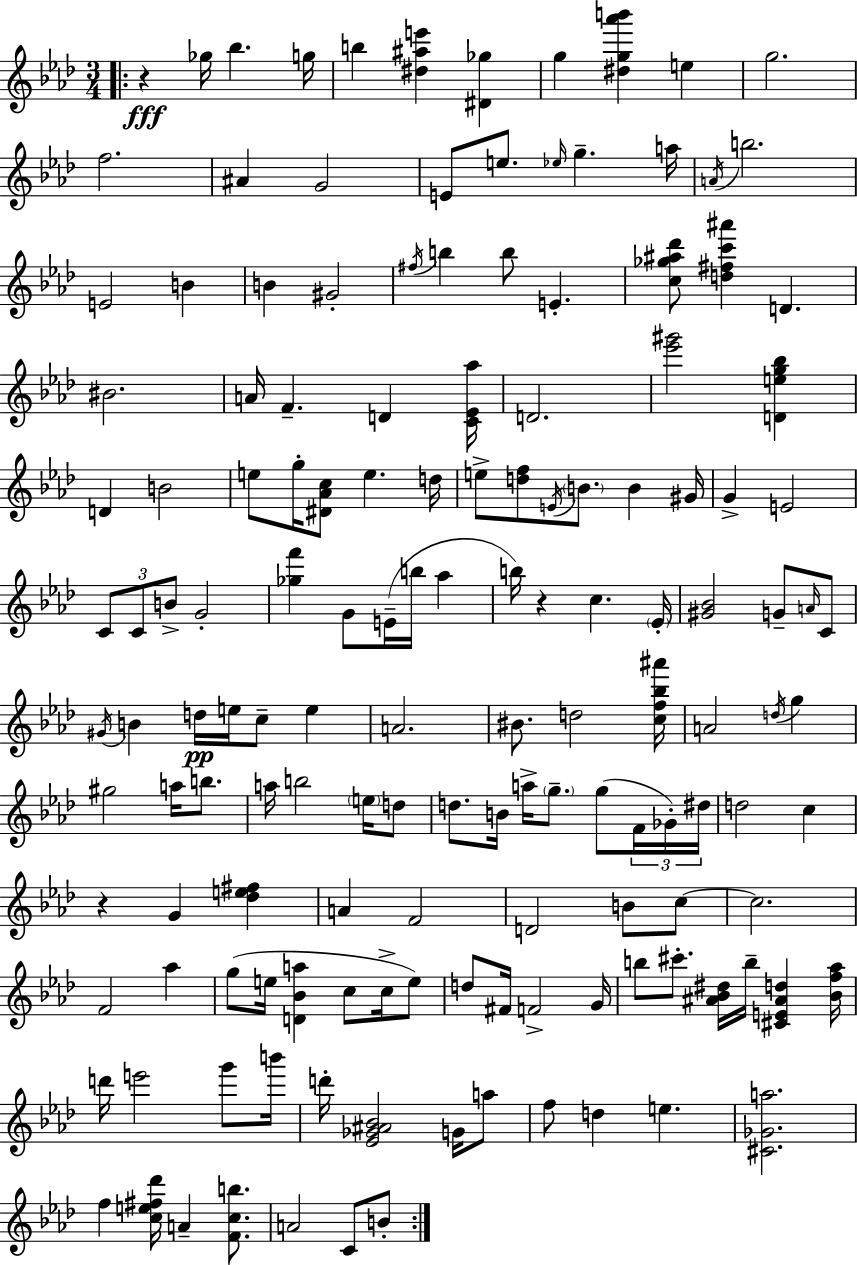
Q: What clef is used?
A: treble